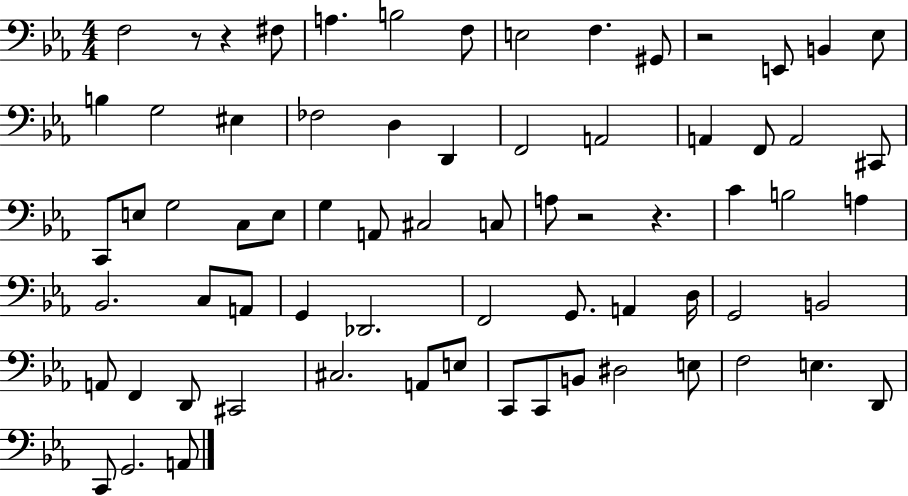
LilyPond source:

{
  \clef bass
  \numericTimeSignature
  \time 4/4
  \key ees \major
  f2 r8 r4 fis8 | a4. b2 f8 | e2 f4. gis,8 | r2 e,8 b,4 ees8 | \break b4 g2 eis4 | fes2 d4 d,4 | f,2 a,2 | a,4 f,8 a,2 cis,8 | \break c,8 e8 g2 c8 e8 | g4 a,8 cis2 c8 | a8 r2 r4. | c'4 b2 a4 | \break bes,2. c8 a,8 | g,4 des,2. | f,2 g,8. a,4 d16 | g,2 b,2 | \break a,8 f,4 d,8 cis,2 | cis2. a,8 e8 | c,8 c,8 b,8 dis2 e8 | f2 e4. d,8 | \break c,8 g,2. a,8 | \bar "|."
}